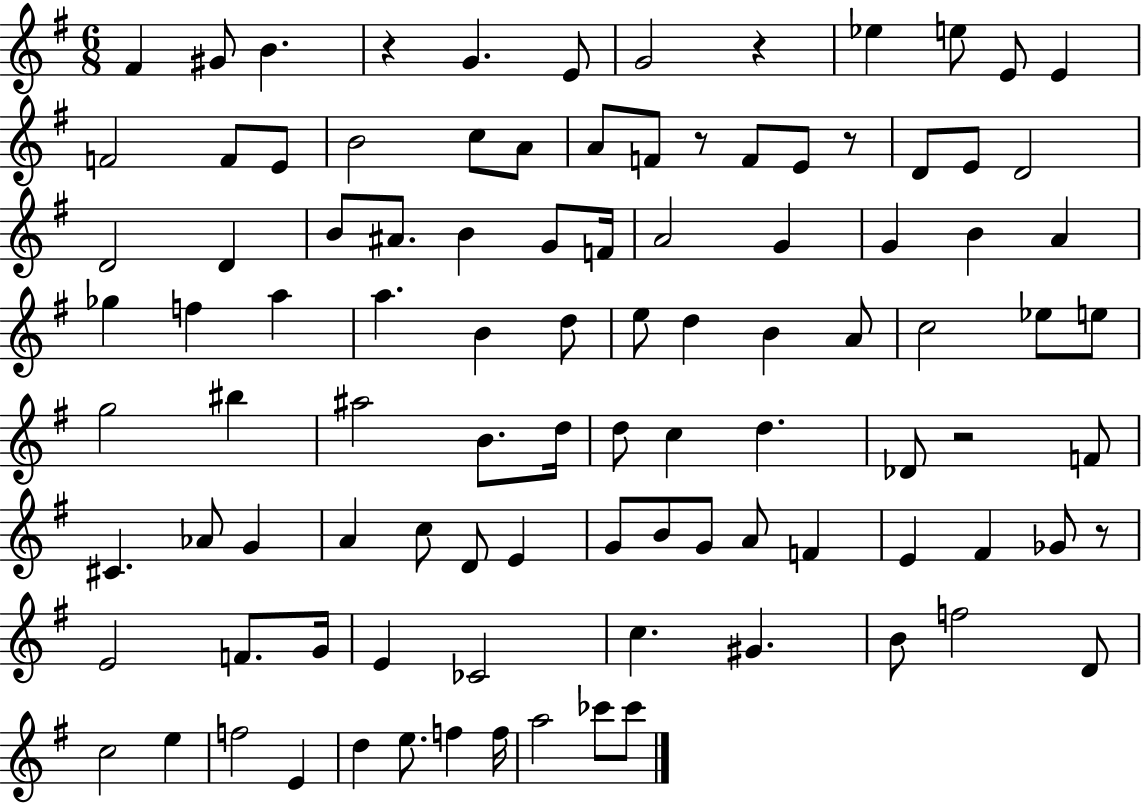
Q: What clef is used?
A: treble